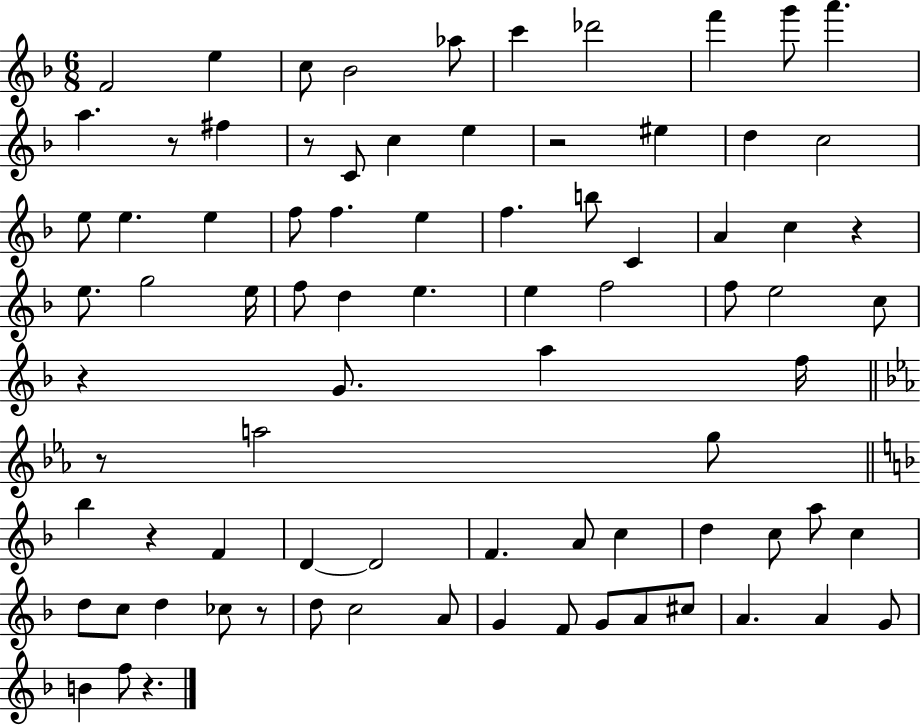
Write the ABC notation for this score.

X:1
T:
M:6/8
L:1/8
K:F
F4 e2 | c B4 _a | c'2 _d'4 | f'2 g' a'3 |
a3 z ^f2 | z C c2 e2 | z4 ^e2 | d2 c4 |
e e3 e2 | f f3 e2 | f3 =b C2 | A2 c2 z2 |
e3/2 g4 e/2 | f d2 e3 | e2 f4 | f e4 c |
z2 G3/2 a2 f/2 ||
K:Cm
z =a4 g ||
K:Dm
b2 z2 F2 | D2- D4 | F3 A c2 | d2 c a c2 |
d c d2 _c z | d c4 A | G2 F G A ^c | A3 A2 G |
=B2 f z3 |]